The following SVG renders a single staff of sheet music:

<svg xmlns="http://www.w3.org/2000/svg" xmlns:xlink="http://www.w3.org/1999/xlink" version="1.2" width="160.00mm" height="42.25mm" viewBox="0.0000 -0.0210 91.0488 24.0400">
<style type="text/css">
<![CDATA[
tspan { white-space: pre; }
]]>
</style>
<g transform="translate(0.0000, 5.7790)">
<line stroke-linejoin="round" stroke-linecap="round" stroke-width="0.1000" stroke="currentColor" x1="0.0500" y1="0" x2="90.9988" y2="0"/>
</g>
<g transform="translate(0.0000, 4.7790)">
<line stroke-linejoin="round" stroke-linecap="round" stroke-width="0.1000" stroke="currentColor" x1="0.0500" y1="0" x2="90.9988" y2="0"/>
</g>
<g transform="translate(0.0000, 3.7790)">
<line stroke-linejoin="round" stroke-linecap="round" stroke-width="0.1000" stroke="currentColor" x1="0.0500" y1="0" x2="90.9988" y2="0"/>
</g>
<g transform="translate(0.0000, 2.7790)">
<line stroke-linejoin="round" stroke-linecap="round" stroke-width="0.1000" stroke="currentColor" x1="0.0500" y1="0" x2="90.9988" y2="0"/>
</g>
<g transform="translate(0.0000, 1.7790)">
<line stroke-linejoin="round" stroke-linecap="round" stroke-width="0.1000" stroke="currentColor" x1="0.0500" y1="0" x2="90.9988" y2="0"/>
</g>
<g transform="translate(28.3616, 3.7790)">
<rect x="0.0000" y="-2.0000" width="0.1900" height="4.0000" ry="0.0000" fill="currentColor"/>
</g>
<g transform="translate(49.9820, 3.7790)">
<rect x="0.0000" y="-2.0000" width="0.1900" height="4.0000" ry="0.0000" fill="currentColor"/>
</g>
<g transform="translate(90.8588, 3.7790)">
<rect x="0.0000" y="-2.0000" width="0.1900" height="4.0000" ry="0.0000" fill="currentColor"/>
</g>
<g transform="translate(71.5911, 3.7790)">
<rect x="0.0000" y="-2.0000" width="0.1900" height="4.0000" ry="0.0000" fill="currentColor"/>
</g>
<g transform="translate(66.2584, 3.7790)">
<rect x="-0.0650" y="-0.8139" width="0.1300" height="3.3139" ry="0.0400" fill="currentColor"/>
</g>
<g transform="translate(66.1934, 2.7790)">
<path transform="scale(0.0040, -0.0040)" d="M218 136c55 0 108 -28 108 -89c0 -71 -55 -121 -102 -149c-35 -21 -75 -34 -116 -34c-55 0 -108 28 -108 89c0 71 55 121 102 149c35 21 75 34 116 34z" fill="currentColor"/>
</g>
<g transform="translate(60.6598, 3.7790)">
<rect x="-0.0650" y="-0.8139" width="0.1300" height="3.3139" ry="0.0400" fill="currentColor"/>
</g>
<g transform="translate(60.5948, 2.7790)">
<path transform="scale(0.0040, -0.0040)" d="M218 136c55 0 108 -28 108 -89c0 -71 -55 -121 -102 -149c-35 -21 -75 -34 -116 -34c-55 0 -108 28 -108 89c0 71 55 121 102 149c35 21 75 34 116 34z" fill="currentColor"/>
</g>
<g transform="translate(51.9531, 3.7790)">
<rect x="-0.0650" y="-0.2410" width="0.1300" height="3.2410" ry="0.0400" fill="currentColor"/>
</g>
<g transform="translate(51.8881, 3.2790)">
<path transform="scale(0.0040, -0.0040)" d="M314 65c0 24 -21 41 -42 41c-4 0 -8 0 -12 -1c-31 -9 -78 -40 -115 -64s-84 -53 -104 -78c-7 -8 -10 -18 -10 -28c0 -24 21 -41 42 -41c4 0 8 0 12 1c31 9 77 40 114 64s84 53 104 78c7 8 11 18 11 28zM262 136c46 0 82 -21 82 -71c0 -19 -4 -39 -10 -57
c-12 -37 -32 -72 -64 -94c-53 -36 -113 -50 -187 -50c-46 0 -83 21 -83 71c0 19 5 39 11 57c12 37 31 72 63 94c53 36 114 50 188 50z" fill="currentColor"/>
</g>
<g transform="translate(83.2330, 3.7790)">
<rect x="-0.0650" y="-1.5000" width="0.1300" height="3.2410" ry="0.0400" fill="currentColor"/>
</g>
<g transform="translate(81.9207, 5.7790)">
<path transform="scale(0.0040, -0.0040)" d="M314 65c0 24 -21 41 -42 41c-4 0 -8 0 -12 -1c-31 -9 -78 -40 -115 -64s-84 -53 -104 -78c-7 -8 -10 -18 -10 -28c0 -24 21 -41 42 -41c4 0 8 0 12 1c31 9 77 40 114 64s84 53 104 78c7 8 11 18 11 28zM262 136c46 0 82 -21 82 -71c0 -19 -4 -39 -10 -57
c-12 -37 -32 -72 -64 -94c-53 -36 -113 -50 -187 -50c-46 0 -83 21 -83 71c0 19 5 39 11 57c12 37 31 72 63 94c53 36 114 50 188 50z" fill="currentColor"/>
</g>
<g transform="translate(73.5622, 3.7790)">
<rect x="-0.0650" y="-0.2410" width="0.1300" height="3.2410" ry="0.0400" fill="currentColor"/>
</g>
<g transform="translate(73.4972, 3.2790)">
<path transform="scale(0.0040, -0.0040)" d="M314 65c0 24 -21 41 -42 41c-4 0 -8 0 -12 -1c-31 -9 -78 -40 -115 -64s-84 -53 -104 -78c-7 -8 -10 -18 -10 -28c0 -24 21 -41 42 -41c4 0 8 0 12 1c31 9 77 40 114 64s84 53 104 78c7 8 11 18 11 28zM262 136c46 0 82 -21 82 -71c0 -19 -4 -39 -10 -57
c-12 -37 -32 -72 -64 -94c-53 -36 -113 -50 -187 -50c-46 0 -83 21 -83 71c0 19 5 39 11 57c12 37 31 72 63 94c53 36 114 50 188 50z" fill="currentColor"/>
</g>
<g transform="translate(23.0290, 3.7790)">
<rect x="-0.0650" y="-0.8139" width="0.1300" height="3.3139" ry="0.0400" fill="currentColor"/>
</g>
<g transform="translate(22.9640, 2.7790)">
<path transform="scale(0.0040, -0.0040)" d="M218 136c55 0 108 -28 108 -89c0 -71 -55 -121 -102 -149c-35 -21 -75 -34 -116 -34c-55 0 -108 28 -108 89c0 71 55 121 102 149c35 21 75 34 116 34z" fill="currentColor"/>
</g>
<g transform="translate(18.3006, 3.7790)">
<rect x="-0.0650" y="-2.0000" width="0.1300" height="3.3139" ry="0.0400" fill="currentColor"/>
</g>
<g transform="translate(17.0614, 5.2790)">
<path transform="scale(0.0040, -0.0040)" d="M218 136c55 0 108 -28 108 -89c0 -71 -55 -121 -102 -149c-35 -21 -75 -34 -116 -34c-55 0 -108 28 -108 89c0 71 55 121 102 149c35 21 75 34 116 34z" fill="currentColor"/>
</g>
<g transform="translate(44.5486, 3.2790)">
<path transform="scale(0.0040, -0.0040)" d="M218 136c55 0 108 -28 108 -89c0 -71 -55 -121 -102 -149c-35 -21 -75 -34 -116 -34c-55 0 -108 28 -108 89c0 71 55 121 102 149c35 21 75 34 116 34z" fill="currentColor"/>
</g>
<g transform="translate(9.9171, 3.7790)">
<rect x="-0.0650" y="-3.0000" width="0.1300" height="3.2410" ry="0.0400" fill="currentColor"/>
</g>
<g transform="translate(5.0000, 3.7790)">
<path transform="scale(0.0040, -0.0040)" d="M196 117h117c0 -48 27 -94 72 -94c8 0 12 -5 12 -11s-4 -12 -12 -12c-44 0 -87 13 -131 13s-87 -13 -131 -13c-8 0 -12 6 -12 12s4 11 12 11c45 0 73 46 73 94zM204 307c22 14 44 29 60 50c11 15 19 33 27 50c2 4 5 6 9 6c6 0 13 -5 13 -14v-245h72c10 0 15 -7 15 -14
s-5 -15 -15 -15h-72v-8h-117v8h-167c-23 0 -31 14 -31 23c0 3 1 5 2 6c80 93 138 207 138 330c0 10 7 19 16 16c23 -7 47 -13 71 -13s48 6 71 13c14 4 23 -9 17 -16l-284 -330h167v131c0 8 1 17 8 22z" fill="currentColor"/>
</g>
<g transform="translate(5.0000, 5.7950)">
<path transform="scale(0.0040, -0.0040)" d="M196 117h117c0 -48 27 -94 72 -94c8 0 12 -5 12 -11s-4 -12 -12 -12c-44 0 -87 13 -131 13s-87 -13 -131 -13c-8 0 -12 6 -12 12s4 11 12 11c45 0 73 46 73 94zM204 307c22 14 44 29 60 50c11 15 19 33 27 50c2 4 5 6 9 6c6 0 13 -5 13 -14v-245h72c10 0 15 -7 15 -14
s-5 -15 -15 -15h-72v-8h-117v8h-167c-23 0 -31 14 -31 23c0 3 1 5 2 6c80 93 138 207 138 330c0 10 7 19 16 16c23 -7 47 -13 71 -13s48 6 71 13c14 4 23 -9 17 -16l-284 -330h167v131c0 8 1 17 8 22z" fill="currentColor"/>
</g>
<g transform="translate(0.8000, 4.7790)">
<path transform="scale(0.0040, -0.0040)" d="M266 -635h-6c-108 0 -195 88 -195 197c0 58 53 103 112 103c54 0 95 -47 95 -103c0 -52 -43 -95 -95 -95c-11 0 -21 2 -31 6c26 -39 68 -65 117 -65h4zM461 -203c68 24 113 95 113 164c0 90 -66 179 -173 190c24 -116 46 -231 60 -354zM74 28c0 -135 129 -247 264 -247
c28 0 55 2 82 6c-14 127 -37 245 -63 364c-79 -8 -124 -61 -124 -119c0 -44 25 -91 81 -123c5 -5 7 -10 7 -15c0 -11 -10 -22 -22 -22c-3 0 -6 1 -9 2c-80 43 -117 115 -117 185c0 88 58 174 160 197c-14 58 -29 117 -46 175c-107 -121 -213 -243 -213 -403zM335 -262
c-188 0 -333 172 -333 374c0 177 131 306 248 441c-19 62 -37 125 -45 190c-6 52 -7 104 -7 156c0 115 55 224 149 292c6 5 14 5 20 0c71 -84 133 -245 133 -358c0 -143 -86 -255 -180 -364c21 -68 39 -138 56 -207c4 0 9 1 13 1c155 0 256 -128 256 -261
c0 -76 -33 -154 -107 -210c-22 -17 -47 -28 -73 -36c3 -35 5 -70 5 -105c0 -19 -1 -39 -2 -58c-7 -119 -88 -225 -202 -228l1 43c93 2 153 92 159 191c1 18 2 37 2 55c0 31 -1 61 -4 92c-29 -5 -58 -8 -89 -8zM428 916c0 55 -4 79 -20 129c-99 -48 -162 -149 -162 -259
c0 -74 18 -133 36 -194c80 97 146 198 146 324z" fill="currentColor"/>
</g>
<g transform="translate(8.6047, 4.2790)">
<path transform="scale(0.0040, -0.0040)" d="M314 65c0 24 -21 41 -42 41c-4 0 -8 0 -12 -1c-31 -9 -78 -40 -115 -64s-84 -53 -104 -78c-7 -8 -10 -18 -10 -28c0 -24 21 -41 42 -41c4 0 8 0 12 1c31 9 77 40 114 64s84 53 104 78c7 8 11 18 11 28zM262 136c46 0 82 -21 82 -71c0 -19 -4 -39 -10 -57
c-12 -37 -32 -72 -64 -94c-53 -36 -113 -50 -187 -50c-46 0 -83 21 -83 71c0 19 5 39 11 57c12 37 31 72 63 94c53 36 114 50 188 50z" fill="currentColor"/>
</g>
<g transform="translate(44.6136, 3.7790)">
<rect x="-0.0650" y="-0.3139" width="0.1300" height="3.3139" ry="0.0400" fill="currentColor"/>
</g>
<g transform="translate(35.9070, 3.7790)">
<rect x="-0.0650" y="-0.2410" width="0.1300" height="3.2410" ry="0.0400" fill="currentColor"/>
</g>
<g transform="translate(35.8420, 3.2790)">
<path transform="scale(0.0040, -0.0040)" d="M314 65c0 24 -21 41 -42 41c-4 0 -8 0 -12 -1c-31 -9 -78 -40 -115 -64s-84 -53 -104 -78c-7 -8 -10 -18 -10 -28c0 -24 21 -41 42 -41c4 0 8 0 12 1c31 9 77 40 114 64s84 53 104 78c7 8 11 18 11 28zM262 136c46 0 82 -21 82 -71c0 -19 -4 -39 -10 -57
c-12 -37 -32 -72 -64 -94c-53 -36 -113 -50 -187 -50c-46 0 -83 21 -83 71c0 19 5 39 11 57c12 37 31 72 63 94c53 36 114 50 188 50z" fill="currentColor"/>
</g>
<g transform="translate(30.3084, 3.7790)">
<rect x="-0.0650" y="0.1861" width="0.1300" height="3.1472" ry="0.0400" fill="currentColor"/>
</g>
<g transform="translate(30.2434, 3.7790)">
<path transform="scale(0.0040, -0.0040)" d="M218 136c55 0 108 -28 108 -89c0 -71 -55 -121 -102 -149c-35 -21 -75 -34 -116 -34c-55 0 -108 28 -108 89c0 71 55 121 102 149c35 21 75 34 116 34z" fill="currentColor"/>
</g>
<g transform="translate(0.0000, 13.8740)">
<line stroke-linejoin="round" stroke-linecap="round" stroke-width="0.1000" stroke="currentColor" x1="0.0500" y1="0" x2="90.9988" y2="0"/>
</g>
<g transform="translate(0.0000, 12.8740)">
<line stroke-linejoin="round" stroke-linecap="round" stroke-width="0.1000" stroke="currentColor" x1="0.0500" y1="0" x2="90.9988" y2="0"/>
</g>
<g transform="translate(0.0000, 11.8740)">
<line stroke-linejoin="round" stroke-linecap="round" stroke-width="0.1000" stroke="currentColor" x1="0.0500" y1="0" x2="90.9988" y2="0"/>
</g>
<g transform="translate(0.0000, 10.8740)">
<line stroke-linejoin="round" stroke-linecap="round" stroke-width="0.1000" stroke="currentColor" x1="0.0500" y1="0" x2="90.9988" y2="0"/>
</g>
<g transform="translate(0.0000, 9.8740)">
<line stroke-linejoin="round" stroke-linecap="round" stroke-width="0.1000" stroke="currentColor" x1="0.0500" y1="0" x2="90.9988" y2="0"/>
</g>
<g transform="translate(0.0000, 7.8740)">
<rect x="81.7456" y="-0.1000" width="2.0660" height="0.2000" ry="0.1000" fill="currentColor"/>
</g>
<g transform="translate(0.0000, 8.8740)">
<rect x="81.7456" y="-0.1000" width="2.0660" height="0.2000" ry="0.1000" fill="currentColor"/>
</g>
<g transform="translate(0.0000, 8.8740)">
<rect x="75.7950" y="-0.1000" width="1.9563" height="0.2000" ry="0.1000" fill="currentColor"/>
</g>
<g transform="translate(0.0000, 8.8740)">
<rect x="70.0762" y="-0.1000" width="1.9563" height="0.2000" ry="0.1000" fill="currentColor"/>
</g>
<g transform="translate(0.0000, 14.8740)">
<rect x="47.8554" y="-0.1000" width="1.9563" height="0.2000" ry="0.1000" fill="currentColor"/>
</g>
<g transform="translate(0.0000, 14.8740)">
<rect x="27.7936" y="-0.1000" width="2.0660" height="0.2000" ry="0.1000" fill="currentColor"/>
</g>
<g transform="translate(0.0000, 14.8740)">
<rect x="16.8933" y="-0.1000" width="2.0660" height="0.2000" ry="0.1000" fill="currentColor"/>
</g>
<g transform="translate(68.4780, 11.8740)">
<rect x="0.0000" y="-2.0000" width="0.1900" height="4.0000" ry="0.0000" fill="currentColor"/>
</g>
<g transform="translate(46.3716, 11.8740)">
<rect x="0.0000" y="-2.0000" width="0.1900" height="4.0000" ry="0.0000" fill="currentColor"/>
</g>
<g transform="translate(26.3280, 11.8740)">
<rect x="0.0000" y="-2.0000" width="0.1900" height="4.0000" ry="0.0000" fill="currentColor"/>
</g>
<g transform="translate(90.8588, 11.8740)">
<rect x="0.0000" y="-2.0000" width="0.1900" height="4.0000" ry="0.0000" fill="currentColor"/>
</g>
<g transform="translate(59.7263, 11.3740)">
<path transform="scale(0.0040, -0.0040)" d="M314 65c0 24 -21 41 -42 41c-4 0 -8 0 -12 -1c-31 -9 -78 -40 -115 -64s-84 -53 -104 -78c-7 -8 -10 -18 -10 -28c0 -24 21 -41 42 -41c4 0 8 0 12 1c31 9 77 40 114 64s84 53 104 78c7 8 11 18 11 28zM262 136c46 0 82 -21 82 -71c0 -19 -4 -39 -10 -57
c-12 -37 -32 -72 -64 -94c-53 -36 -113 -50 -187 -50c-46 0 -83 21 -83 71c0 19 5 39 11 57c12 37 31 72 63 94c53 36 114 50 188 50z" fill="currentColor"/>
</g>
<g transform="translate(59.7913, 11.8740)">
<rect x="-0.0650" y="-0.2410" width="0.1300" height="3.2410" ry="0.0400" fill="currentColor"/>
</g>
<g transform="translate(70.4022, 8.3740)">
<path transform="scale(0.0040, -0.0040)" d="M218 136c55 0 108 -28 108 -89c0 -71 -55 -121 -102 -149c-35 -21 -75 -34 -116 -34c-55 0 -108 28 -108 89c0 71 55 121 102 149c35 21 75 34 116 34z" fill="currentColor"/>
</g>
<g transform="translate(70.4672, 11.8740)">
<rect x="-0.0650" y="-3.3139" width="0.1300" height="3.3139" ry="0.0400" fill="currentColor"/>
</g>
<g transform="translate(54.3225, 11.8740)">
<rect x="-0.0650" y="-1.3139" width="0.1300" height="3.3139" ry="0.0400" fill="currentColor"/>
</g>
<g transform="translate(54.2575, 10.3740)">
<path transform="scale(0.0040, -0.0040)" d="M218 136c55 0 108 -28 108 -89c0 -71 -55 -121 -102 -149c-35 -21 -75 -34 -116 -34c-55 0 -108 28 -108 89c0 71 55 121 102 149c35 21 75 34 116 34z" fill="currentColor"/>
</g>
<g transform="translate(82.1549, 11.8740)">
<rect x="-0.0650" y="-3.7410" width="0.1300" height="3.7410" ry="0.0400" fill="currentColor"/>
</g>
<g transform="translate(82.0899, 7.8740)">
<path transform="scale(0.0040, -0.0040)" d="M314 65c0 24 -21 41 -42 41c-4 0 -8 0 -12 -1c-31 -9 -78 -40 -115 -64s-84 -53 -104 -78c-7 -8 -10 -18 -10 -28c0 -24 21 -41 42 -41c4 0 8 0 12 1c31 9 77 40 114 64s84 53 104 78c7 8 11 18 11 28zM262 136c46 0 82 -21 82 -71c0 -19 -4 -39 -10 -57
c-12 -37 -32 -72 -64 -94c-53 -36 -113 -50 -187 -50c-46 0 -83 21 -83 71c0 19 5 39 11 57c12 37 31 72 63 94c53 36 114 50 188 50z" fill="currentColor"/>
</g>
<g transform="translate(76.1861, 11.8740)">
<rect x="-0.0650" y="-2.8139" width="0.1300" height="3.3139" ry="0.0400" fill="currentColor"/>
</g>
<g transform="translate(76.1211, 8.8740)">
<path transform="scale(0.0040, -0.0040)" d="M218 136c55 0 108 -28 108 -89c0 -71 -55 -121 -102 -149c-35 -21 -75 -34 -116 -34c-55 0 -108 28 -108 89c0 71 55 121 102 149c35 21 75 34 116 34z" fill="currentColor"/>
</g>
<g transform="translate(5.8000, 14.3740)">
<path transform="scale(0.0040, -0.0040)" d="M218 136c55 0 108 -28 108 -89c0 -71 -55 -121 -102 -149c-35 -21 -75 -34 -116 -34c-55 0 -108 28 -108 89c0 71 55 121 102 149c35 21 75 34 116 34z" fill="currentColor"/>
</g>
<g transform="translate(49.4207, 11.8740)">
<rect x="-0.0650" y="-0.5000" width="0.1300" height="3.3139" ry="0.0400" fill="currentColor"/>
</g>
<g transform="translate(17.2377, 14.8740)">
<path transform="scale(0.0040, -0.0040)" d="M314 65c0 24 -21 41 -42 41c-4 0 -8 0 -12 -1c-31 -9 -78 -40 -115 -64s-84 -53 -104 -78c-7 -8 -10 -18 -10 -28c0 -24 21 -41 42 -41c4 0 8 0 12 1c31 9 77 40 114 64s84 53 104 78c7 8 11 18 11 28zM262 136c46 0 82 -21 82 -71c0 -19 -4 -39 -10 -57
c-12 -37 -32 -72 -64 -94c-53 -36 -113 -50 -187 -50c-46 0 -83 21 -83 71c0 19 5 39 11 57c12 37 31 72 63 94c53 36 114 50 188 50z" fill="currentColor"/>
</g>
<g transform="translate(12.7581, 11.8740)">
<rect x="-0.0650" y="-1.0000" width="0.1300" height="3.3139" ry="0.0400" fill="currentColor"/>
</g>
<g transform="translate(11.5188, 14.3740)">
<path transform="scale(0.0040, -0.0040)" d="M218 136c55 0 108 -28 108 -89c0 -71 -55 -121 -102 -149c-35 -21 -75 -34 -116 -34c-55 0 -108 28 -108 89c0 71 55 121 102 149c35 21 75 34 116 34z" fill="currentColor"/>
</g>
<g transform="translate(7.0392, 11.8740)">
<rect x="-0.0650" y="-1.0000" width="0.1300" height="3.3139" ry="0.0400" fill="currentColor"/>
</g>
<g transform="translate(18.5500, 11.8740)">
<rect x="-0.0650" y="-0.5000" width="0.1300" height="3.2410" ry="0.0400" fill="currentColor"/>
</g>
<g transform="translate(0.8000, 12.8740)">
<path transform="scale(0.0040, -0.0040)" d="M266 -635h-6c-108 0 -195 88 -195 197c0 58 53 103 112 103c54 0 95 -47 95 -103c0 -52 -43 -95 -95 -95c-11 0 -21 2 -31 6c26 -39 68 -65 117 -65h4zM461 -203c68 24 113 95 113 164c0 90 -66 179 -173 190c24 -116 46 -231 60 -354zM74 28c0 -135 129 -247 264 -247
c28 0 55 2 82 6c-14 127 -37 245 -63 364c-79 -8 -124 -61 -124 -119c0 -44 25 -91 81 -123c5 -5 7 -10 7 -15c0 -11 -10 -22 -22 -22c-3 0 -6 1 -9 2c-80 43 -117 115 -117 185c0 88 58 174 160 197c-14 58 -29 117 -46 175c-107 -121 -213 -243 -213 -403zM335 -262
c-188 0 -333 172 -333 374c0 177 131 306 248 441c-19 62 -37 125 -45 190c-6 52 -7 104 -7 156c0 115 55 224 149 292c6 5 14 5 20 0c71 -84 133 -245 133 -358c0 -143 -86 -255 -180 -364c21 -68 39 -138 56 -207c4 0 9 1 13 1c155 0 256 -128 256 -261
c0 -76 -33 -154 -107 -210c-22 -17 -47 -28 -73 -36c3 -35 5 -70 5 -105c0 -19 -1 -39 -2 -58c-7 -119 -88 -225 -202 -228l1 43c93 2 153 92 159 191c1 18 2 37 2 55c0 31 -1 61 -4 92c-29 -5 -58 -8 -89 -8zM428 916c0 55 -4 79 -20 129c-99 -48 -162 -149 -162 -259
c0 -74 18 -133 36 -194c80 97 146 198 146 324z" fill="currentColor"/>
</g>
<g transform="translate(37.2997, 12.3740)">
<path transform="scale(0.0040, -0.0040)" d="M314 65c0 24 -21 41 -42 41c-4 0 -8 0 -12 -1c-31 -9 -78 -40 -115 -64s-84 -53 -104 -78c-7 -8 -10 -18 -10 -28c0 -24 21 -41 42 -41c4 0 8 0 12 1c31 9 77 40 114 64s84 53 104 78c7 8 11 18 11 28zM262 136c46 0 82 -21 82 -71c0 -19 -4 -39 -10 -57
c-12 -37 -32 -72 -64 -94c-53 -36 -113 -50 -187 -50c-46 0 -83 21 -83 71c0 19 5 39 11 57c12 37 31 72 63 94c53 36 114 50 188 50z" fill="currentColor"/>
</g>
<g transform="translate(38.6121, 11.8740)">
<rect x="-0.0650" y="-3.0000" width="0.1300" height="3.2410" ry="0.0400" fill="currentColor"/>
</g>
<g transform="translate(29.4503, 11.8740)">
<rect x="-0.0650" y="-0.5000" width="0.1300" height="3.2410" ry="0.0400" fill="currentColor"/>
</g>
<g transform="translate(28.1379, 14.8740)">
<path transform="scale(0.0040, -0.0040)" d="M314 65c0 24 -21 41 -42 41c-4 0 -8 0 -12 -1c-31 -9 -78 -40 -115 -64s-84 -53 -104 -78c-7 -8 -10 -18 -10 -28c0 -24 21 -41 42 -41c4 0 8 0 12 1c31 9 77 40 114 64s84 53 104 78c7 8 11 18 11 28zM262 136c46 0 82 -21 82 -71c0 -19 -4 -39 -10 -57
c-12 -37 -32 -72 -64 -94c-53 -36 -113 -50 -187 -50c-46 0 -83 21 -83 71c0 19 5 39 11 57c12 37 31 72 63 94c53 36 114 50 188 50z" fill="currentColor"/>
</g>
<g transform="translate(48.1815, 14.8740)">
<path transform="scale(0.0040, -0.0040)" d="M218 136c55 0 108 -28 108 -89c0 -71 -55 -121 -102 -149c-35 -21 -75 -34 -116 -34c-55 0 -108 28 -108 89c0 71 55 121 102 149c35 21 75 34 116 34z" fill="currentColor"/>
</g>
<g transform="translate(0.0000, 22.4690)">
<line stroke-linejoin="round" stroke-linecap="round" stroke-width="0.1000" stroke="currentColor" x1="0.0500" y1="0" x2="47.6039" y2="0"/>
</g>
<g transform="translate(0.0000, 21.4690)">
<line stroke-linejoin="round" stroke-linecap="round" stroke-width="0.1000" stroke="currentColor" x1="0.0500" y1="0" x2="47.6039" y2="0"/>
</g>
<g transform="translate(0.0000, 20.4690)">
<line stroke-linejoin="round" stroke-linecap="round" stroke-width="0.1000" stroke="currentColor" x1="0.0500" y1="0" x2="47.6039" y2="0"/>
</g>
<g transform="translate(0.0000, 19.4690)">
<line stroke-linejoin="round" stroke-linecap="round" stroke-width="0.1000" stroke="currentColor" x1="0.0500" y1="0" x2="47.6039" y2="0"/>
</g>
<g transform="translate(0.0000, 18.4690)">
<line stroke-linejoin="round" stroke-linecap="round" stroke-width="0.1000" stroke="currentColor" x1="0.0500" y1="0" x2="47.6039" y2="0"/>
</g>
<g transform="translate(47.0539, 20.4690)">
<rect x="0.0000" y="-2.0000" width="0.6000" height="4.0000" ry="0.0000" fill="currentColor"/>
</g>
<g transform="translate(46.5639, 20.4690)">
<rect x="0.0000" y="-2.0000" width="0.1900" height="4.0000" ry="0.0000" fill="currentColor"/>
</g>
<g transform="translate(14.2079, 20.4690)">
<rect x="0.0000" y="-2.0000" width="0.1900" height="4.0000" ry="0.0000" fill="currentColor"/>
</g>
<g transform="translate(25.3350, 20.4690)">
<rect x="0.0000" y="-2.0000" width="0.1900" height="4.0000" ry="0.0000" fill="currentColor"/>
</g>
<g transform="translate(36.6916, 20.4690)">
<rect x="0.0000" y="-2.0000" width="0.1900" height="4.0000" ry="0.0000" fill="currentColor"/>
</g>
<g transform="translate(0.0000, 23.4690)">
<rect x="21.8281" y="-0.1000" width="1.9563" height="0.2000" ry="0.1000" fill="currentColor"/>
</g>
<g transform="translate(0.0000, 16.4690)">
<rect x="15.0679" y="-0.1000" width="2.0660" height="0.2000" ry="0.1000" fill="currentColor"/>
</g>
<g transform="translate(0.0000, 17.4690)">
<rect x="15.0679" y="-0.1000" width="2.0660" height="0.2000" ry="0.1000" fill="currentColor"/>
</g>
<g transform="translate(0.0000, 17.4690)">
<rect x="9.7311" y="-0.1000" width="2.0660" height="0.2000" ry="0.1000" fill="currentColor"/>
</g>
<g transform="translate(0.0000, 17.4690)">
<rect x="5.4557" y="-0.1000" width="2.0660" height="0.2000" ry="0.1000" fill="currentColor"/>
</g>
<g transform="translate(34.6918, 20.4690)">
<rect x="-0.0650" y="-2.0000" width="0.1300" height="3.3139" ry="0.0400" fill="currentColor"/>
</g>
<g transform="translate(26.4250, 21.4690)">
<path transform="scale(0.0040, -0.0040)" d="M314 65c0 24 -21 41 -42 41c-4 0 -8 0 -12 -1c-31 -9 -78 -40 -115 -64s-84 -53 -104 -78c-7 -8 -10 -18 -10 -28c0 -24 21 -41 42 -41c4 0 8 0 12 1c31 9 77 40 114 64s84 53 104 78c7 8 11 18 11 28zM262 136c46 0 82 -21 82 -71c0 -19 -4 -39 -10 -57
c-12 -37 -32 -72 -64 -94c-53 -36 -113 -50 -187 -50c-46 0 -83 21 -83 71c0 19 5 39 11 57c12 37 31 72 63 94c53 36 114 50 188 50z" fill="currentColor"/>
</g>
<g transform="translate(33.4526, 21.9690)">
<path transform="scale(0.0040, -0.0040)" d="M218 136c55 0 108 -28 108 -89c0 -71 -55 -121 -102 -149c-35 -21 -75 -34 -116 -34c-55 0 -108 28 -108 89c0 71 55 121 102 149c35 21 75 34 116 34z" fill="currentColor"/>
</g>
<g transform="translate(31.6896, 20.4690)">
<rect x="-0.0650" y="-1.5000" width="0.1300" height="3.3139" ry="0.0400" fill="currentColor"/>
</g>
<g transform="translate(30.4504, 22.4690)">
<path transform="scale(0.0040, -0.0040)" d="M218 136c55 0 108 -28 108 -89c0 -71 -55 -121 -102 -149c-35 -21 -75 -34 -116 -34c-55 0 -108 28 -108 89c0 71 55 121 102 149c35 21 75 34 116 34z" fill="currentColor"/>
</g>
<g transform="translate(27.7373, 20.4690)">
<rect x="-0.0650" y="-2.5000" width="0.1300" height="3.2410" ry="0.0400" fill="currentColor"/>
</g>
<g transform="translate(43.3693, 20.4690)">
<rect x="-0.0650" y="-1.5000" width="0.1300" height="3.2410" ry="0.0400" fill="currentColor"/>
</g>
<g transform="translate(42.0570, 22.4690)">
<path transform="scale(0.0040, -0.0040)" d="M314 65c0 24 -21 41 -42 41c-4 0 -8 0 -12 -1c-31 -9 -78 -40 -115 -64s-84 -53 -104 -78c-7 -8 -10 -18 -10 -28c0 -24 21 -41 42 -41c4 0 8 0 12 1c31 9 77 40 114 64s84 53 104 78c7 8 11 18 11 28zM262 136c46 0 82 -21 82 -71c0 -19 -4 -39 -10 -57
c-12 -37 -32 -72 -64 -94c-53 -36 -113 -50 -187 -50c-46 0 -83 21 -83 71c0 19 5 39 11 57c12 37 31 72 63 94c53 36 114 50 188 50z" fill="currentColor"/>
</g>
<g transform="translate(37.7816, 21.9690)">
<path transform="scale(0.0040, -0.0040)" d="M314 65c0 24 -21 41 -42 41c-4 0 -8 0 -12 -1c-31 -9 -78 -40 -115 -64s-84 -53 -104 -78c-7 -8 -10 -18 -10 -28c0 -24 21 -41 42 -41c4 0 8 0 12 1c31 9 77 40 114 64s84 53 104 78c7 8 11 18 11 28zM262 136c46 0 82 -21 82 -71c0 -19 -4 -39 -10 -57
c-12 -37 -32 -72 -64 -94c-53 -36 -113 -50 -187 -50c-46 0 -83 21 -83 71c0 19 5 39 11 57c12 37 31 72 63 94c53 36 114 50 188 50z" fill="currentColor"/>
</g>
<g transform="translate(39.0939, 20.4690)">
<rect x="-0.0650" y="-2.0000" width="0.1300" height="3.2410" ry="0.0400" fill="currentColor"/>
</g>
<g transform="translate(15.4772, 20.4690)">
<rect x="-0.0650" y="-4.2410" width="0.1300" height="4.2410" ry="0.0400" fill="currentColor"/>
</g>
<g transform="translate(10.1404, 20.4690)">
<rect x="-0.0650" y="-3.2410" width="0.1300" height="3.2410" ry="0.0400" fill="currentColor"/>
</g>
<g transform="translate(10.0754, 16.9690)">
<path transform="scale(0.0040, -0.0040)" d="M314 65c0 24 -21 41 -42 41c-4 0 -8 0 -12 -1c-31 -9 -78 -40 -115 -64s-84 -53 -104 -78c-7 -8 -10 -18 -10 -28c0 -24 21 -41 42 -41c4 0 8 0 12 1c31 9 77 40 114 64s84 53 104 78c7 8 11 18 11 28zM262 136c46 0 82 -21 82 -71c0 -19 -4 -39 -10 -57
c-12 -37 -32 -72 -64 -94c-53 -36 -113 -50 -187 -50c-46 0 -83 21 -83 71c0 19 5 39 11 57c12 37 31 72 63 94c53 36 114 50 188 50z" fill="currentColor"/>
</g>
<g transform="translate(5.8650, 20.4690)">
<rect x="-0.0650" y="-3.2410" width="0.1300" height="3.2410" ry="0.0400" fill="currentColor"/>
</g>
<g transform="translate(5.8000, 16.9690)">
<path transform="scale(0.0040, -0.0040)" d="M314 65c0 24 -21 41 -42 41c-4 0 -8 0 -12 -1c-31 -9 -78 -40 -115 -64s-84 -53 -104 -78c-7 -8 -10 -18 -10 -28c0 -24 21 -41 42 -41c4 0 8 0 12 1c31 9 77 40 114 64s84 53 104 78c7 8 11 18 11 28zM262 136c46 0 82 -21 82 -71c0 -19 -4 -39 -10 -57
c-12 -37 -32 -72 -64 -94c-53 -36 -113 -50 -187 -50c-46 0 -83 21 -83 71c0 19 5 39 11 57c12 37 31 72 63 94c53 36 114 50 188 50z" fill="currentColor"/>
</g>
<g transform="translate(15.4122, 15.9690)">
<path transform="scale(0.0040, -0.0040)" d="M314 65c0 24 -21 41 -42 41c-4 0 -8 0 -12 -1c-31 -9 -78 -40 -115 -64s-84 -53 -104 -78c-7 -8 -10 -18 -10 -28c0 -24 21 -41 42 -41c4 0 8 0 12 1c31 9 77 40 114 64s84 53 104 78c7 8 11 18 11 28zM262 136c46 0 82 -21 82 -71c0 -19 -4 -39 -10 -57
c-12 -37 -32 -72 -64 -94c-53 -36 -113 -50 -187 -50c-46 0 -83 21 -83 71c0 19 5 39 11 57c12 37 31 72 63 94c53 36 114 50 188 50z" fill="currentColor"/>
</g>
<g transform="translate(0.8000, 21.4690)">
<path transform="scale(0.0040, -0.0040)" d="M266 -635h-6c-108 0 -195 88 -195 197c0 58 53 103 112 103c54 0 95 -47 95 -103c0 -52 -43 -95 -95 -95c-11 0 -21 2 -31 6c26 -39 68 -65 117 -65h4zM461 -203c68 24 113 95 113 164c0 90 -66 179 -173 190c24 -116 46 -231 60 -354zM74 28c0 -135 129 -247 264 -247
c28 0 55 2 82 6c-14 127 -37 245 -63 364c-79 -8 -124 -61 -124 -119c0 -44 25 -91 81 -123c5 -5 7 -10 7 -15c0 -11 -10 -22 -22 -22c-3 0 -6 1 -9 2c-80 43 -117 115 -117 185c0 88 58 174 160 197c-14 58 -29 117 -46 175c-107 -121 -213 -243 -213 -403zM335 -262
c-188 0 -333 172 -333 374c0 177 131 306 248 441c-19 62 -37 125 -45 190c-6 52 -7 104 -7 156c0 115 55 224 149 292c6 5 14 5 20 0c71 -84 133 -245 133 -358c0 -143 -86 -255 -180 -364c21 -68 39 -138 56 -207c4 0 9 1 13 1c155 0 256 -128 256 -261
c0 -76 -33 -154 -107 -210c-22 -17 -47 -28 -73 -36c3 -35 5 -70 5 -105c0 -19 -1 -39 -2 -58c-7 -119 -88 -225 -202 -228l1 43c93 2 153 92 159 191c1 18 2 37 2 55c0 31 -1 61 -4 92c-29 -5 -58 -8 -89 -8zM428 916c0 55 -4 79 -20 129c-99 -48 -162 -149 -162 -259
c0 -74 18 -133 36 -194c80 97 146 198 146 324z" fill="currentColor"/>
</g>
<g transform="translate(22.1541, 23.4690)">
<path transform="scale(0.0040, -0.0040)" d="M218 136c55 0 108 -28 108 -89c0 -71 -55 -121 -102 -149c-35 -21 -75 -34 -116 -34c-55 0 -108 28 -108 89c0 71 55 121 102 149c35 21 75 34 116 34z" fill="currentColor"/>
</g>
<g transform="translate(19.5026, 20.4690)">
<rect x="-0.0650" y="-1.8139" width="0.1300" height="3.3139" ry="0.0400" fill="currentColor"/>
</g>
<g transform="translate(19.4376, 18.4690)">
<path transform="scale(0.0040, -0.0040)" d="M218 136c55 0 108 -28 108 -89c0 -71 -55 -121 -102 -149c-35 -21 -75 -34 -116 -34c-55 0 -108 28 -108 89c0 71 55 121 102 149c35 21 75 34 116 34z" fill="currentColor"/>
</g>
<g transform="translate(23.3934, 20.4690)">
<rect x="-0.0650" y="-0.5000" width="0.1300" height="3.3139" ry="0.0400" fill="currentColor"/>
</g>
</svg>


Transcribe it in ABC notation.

X:1
T:
M:4/4
L:1/8
K:C
A4 F2 d2 | B2 c4 c2 | c4 d2 d2 | c4 E4 |
D2 D2 C4 | C4 A4 | C2 e2 c4 | b2 a2 c'4 |
b4 b4 | d'4 f2 C2 | G4 E2 F2 | F4 E4 |]